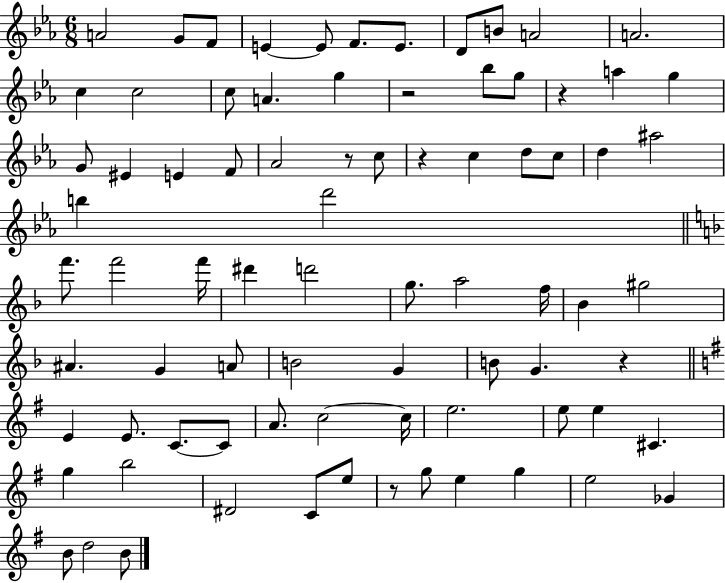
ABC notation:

X:1
T:
M:6/8
L:1/8
K:Eb
=A4 G F | =E2- =E F3/2 =E3/2 | D =B =A4 | =A6 |
c2 c4 | c =A3 g2 | z4 b g | z2 =a2 g2 |
G ^E2 =E2 F | A4 z c | z2 c2 d c | d2 ^a4 |
=b2 d'4 ||
K:F
f'3/2 f'4 f'/2 | ^d'2 =d'4 | g3/2 a4 f/2 | B2 ^g4 |
^A3 G2 =A | =B4 G2 | =B G3 z2 ||
K:G
E2 E3/2 C3/2- C | A3/2 c4- c/2 | e6 | e e2 ^C3 |
g2 b4 | ^D4 C e | z g e2 g2 | e4 _G2 |
B d4 B |]